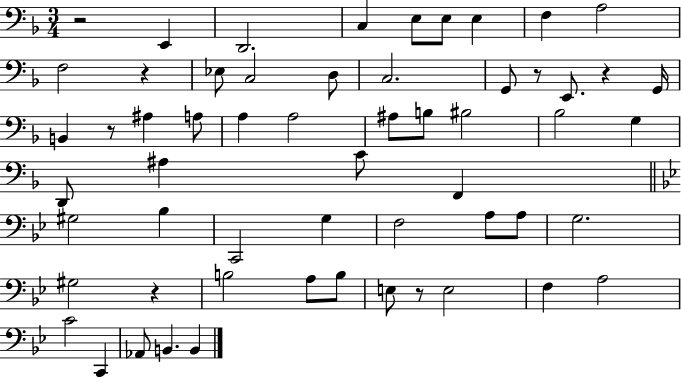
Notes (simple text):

R/h E2/q D2/h. C3/q E3/e E3/e E3/q F3/q A3/h F3/h R/q Eb3/e C3/h D3/e C3/h. G2/e R/e E2/e. R/q G2/s B2/q R/e A#3/q A3/e A3/q A3/h A#3/e B3/e B#3/h Bb3/h G3/q D2/e A#3/q C4/e F2/q G#3/h Bb3/q C2/h G3/q F3/h A3/e A3/e G3/h. G#3/h R/q B3/h A3/e B3/e E3/e R/e E3/h F3/q A3/h C4/h C2/q Ab2/e B2/q. B2/q